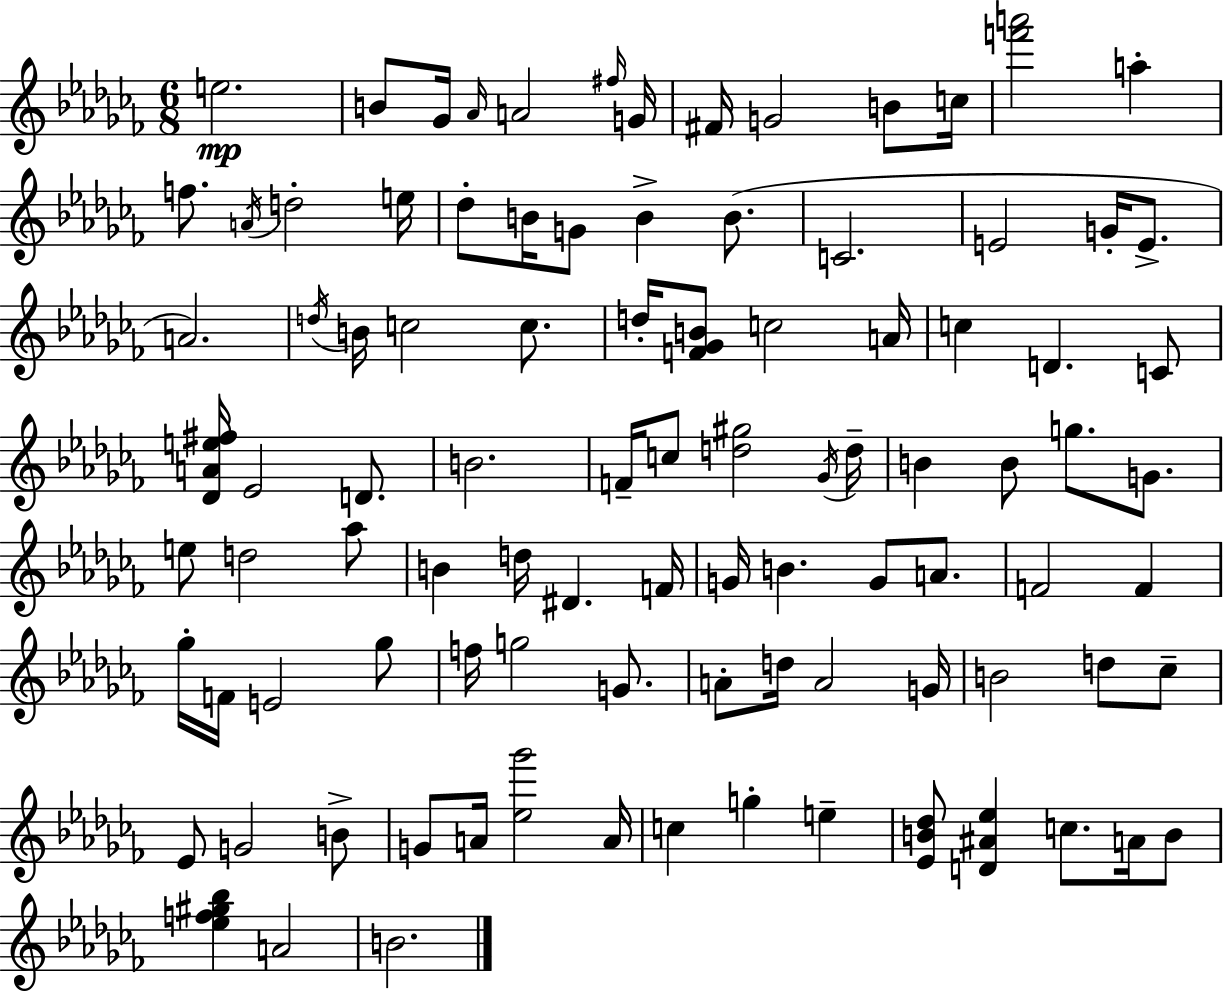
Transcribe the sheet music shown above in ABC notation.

X:1
T:
M:6/8
L:1/8
K:Abm
!mp!=e6 | =B G/2 {A/2} =A4 {^f/2} =G/2 | ^F/2 =G4 =B =c/2 | [=f'=a']4 .=a2 |
=f3/2 {/=A/2} .=d4 =e/2 | .d =B/2 =G !accent!=B2 (=B3/2 | =C6 | =E4 .=G/2 !accent!=E3/2 |
=A6) | {/=d/2} =B/2 =c4 =c3/2 | .=d/2 [=FG=B] =c4 =A/2 | =c2 =D3 =C |
[D=A=e^f]/2 _E4 =D3/2 | =B6 | !tenuto!=F/2 =c [=d^g]4 {/_G/2} !tenuto!=d/2 | =B2 =B =g3/2 =G3/2 |
=e =d4 a | =B2 =d/2 ^D3 =F/2 | =G/2 =B3 =G =A3/2 | =F4 =F2 |
.g/2 =F/2 =E4 g | =f/2 =g4 =G3/2 | .=A =d/2 =A4 =G/2 | =B4 =d !tenuto!c |
E =G4 !accent!=B | =G =A/2 [e_g']4 =A/2 | =c2 .=g2 !tenuto!=e2 | [E=Bd] [=D^Ae]2 =c3/2 =A/2 =B |
[e=f^gb]2 =A4 | =B6 |]